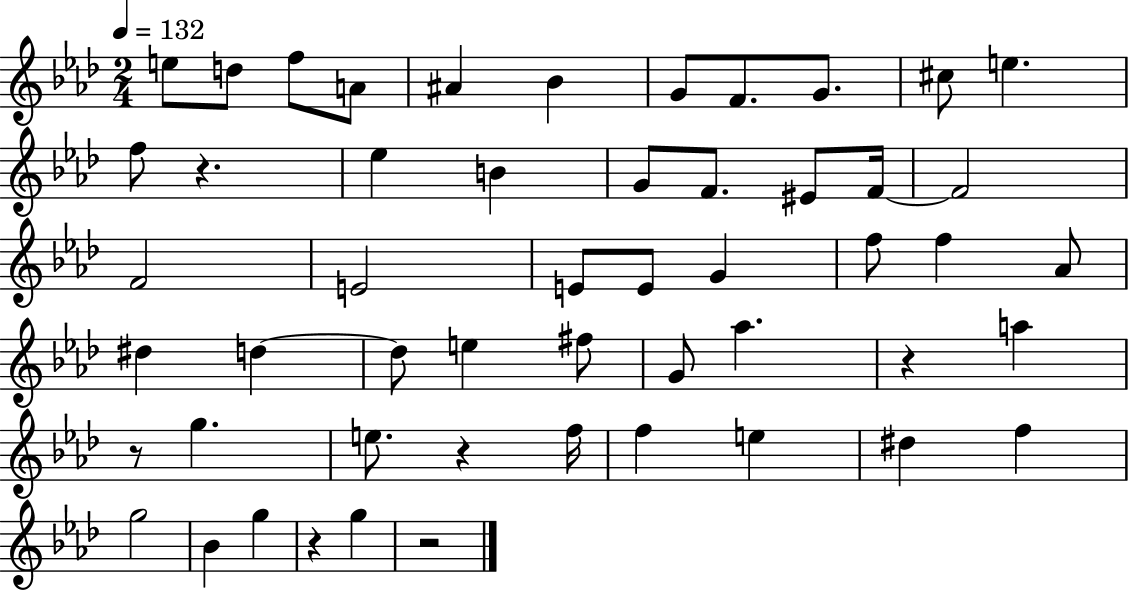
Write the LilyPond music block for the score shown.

{
  \clef treble
  \numericTimeSignature
  \time 2/4
  \key aes \major
  \tempo 4 = 132
  e''8 d''8 f''8 a'8 | ais'4 bes'4 | g'8 f'8. g'8. | cis''8 e''4. | \break f''8 r4. | ees''4 b'4 | g'8 f'8. eis'8 f'16~ | f'2 | \break f'2 | e'2 | e'8 e'8 g'4 | f''8 f''4 aes'8 | \break dis''4 d''4~ | d''8 e''4 fis''8 | g'8 aes''4. | r4 a''4 | \break r8 g''4. | e''8. r4 f''16 | f''4 e''4 | dis''4 f''4 | \break g''2 | bes'4 g''4 | r4 g''4 | r2 | \break \bar "|."
}